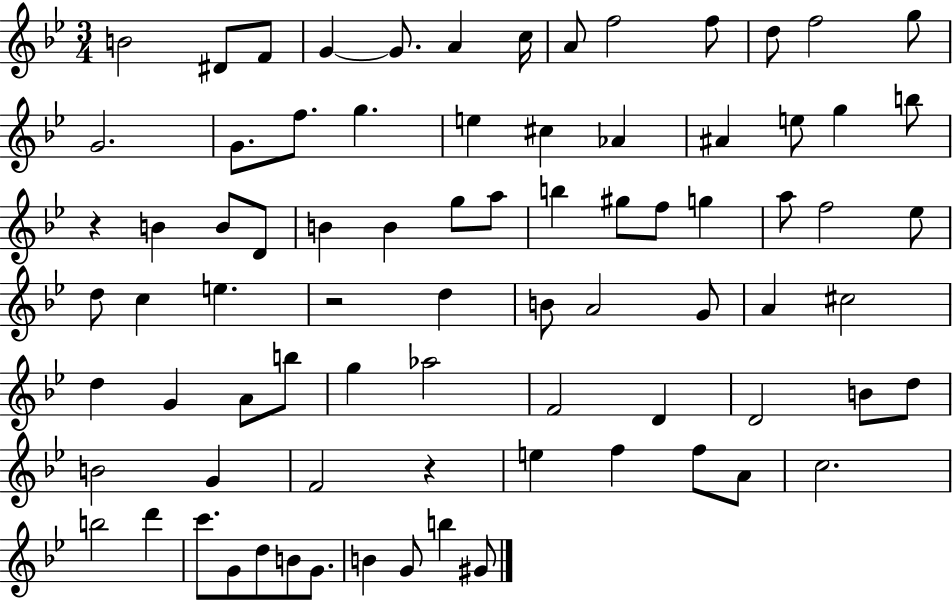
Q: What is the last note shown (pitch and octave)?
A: G#4